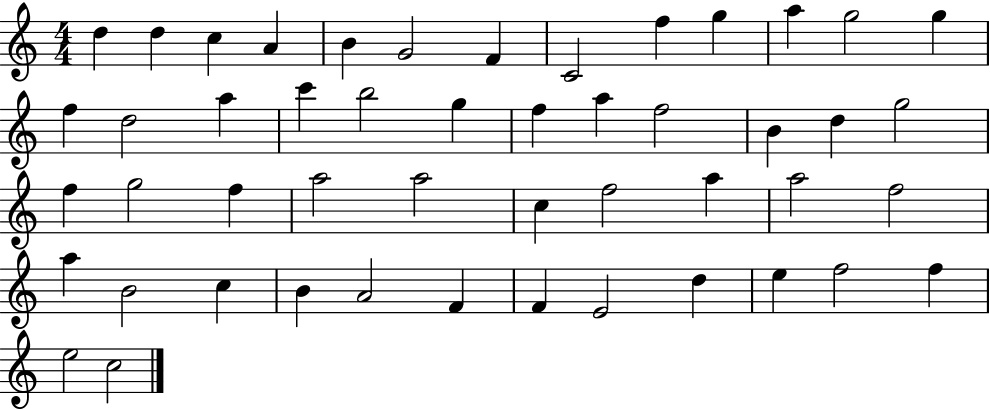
D5/q D5/q C5/q A4/q B4/q G4/h F4/q C4/h F5/q G5/q A5/q G5/h G5/q F5/q D5/h A5/q C6/q B5/h G5/q F5/q A5/q F5/h B4/q D5/q G5/h F5/q G5/h F5/q A5/h A5/h C5/q F5/h A5/q A5/h F5/h A5/q B4/h C5/q B4/q A4/h F4/q F4/q E4/h D5/q E5/q F5/h F5/q E5/h C5/h